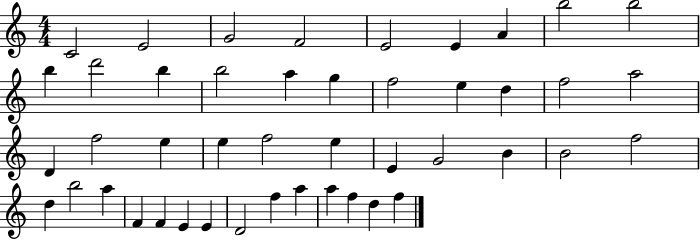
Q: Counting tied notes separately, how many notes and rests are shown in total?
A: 45